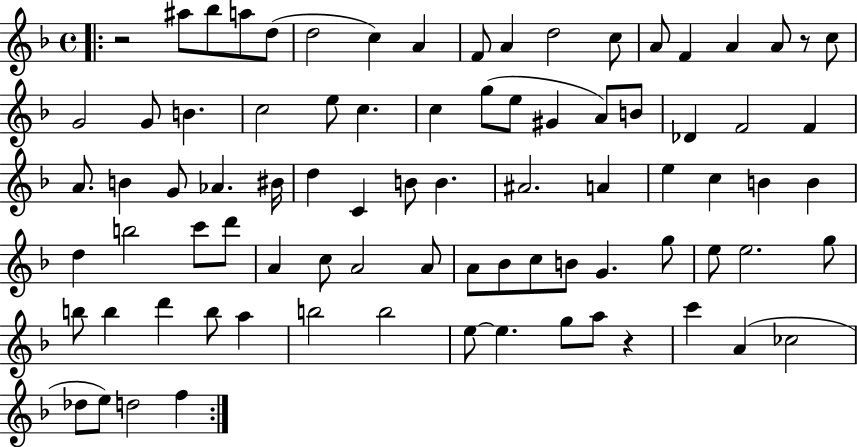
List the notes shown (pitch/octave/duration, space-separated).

R/h A#5/e Bb5/e A5/e D5/e D5/h C5/q A4/q F4/e A4/q D5/h C5/e A4/e F4/q A4/q A4/e R/e C5/e G4/h G4/e B4/q. C5/h E5/e C5/q. C5/q G5/e E5/e G#4/q A4/e B4/e Db4/q F4/h F4/q A4/e. B4/q G4/e Ab4/q. B#4/s D5/q C4/q B4/e B4/q. A#4/h. A4/q E5/q C5/q B4/q B4/q D5/q B5/h C6/e D6/e A4/q C5/e A4/h A4/e A4/e Bb4/e C5/e B4/e G4/q. G5/e E5/e E5/h. G5/e B5/e B5/q D6/q B5/e A5/q B5/h B5/h E5/e E5/q. G5/e A5/e R/q C6/q A4/q Cb5/h Db5/e E5/e D5/h F5/q